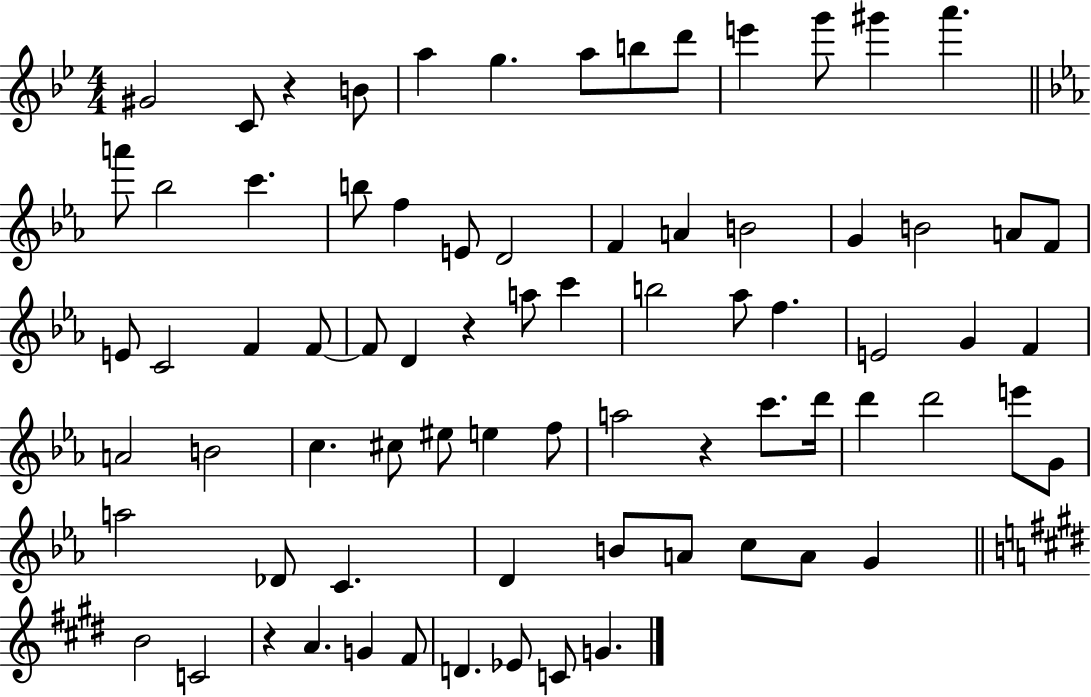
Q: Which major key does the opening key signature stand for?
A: Bb major